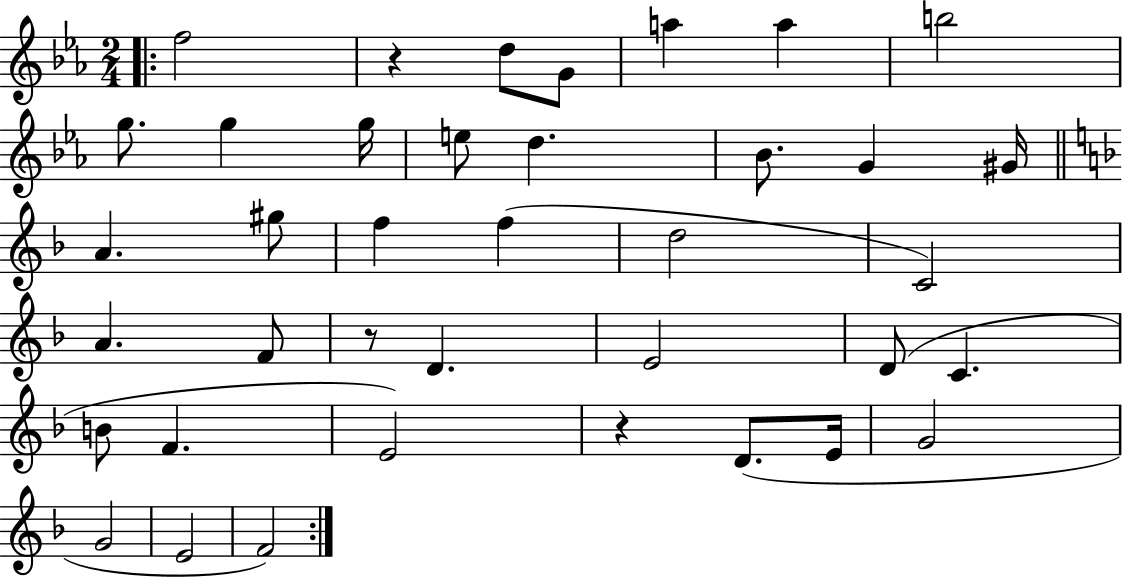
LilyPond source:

{
  \clef treble
  \numericTimeSignature
  \time 2/4
  \key ees \major
  \repeat volta 2 { \bar ".|:" f''2 | r4 d''8 g'8 | a''4 a''4 | b''2 | \break g''8. g''4 g''16 | e''8 d''4. | bes'8. g'4 gis'16 | \bar "||" \break \key f \major a'4. gis''8 | f''4 f''4( | d''2 | c'2) | \break a'4. f'8 | r8 d'4. | e'2 | d'8( c'4. | \break b'8 f'4. | e'2) | r4 d'8.( e'16 | g'2 | \break g'2 | e'2 | f'2) | }
}